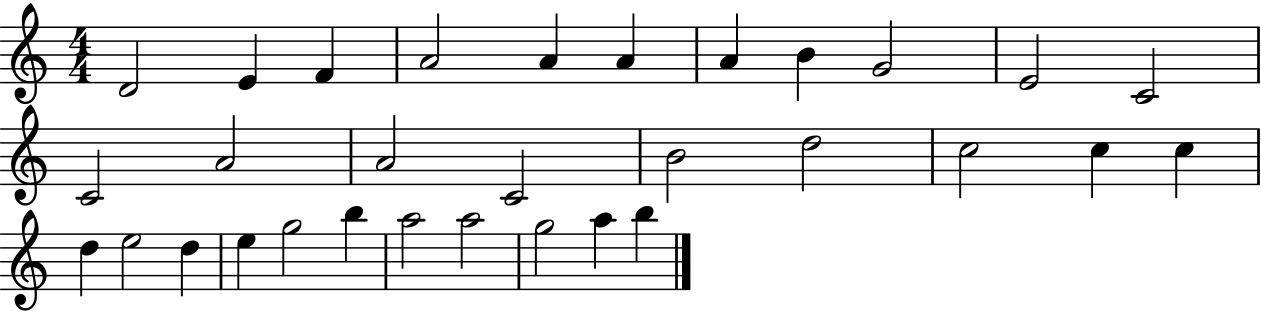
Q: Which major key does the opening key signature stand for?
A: C major